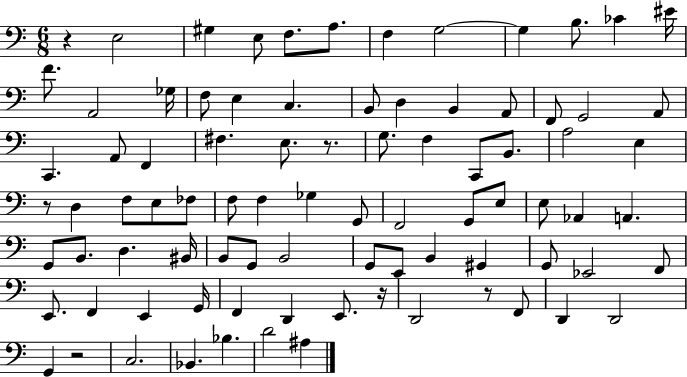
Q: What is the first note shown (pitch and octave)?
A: E3